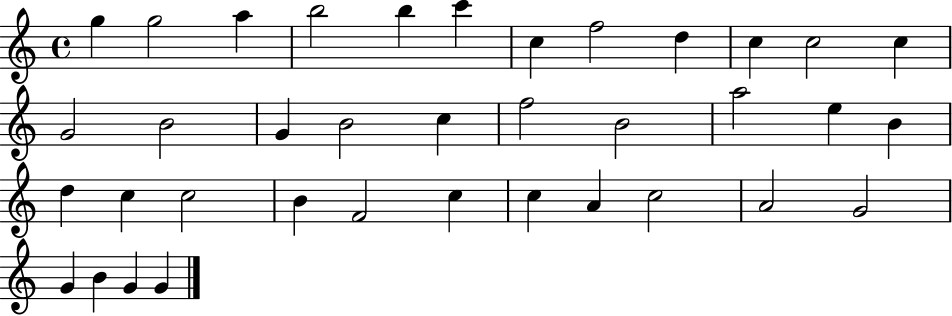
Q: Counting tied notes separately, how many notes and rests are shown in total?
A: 37